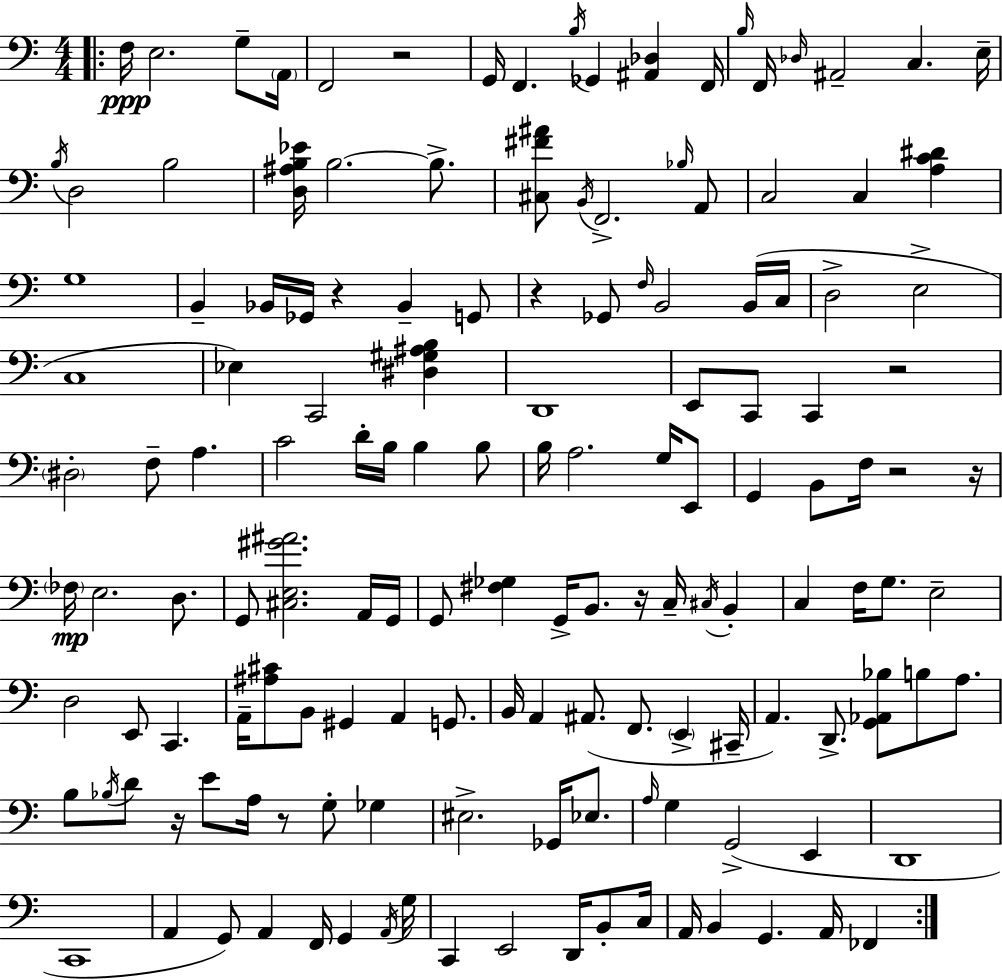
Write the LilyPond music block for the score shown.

{
  \clef bass
  \numericTimeSignature
  \time 4/4
  \key c \major
  \repeat volta 2 { \bar ".|:" f16\ppp e2. g8-- \parenthesize a,16 | f,2 r2 | g,16 f,4. \acciaccatura { b16 } ges,4 <ais, des>4 f,16 | \grace { b16 } f,16 \grace { des16 } ais,2-- c4. e16-- | \break \acciaccatura { b16 } d2 b2 | <d ais b ees'>16 b2.~ b8.-> | <cis fis' ais'>8 \acciaccatura { b,16 } f,2.-> \grace { bes16 } a,8 | c2 c4 <a c' dis'>4 | \break g1 | b,4-- bes,16 ges,16 r4 bes,4-- g,8 | r4 ges,8 \grace { f16 } b,2 b,16( c16 | d2-> e2-> | \break c1 | ees4) c,2 <dis gis ais b>4 | d,1 | e,8 c,8 c,4 r2 | \break \parenthesize dis2-. f8-- a4. | c'2 d'16-. b16 b4 b8 | b16 a2. g16 e,8 | g,4 b,8 f16 r2 r16 | \break \parenthesize fes16\mp e2. d8. | g,8 <cis e gis' ais'>2. a,16 g,16 | g,8 <fis ges>4 g,16-> b,8. r16 c16-- \acciaccatura { cis16 } b,4-. | c4 f16 g8. e2-- | \break d2 e,8 c,4. | a,16-- <ais cis'>8 b,8 gis,4 a,4 g,8. | b,16 a,4 ais,8.( f,8. \parenthesize e,4-> cis,16-- | a,4.) d,8.-> <g, aes, bes>8 b8 a8. | \break b8 \acciaccatura { bes16 } d'8 r16 e'8 a16 r8 g8-. ges4 | eis2.-> ges,16 ees8. | \grace { a16 } g4 g,2->( e,4 | d,1 | \break c,1 | a,4 g,8) a,4 f,16 g,4 \acciaccatura { a,16 } g16 | c,4 e,2 d,16 b,8-. c16 | a,16 b,4 g,4. a,16 fes,4 | \break }
}